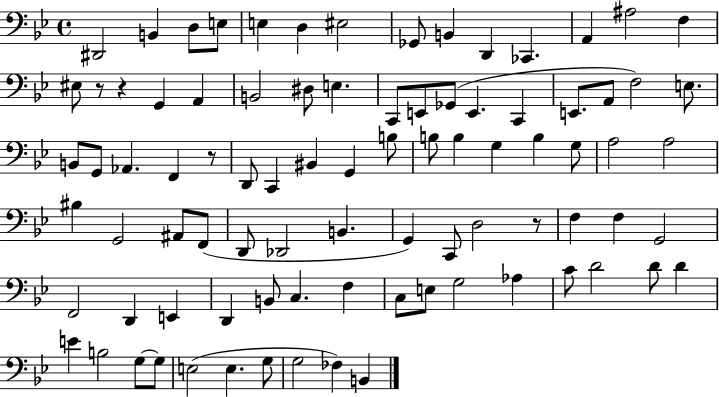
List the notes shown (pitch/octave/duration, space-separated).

D#2/h B2/q D3/e E3/e E3/q D3/q E#3/h Gb2/e B2/q D2/q Cb2/q. A2/q A#3/h F3/q E#3/e R/e R/q G2/q A2/q B2/h D#3/e E3/q. C2/e E2/e Gb2/e E2/q. C2/q E2/e. A2/e F3/h E3/e. B2/e G2/e Ab2/q. F2/q R/e D2/e C2/q B#2/q G2/q B3/e B3/e B3/q G3/q B3/q G3/e A3/h A3/h B#3/q G2/h A#2/e F2/e D2/e Db2/h B2/q. G2/q C2/e D3/h R/e F3/q F3/q G2/h F2/h D2/q E2/q D2/q B2/e C3/q. F3/q C3/e E3/e G3/h Ab3/q C4/e D4/h D4/e D4/q E4/q B3/h G3/e G3/e E3/h E3/q. G3/e G3/h Fb3/q B2/q